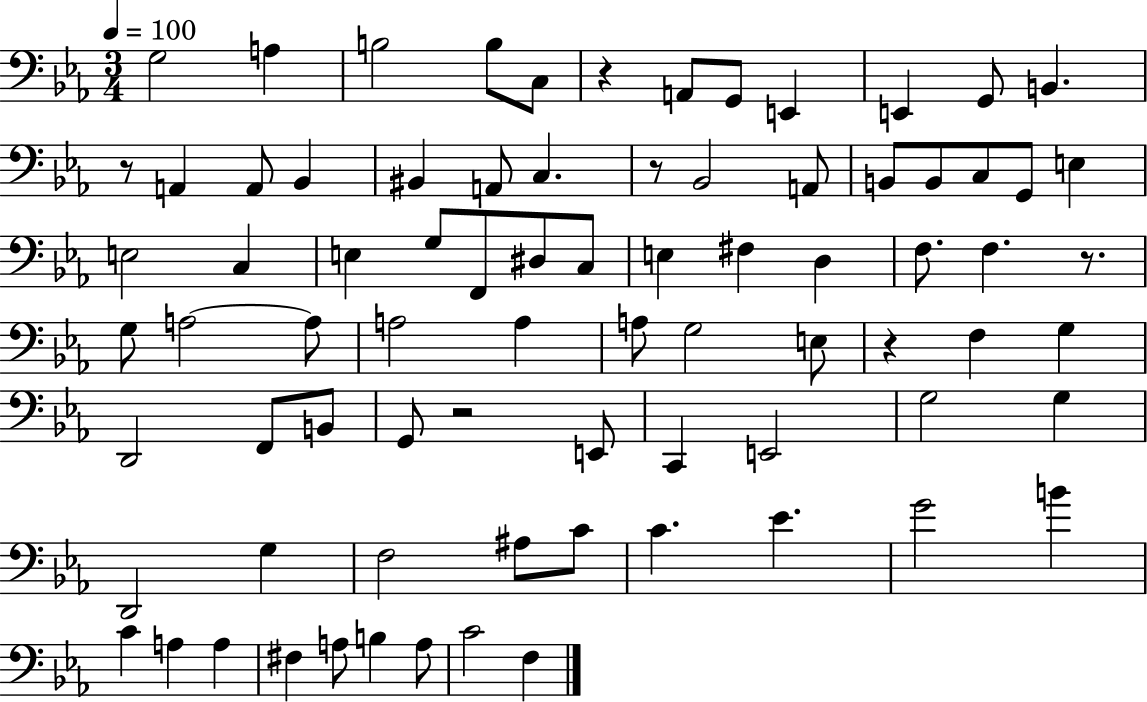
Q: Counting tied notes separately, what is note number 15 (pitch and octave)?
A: B#2